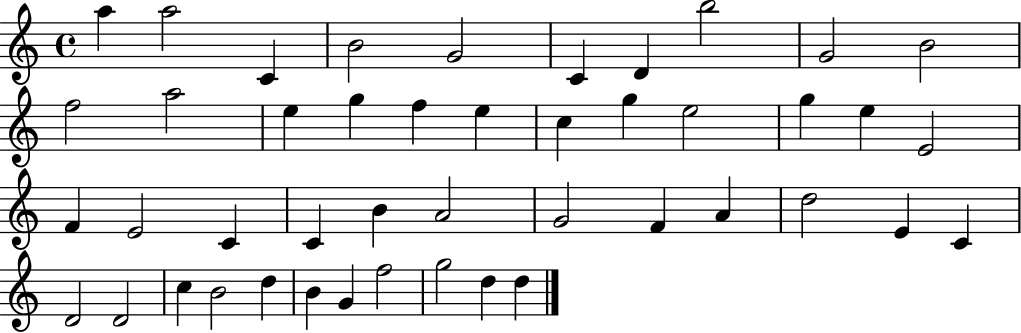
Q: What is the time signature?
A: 4/4